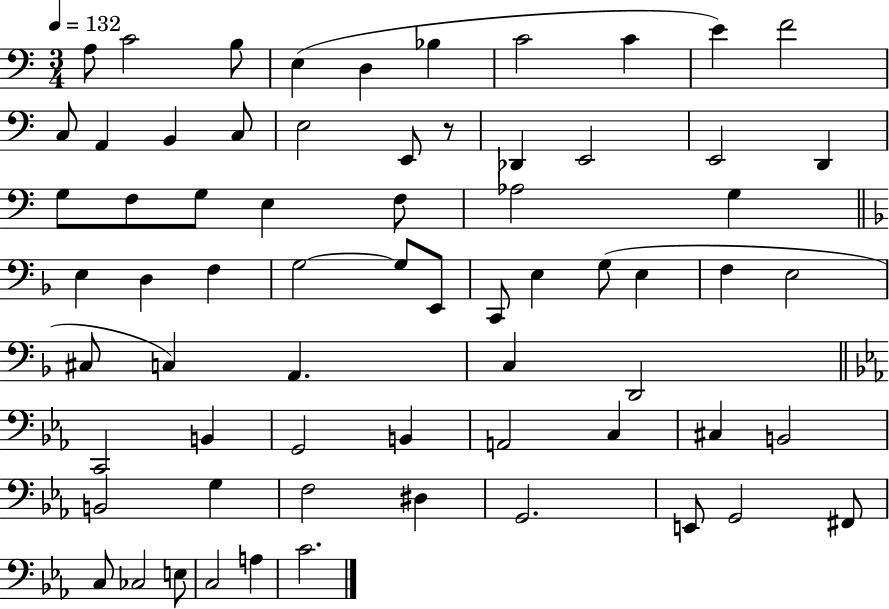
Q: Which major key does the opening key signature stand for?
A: C major